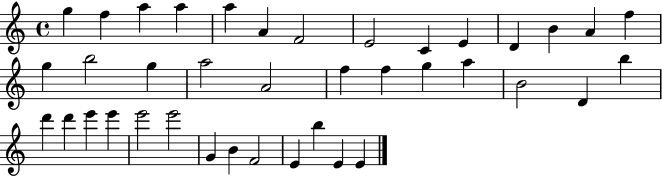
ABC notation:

X:1
T:
M:C
L:1/8
K:C
g2 f2 a2 a2 | a2 A2 F4 | E4 C2 E2 | D2 B2 A2 f2 |
g2 b4 g2 | a4 A4 | f2 f2 g2 a2 | B4 D2 b2 |
d'2 d'2 e'2 e'2 | e'4 e'4 | G2 B2 F4 | E2 b2 E2 E2 |]